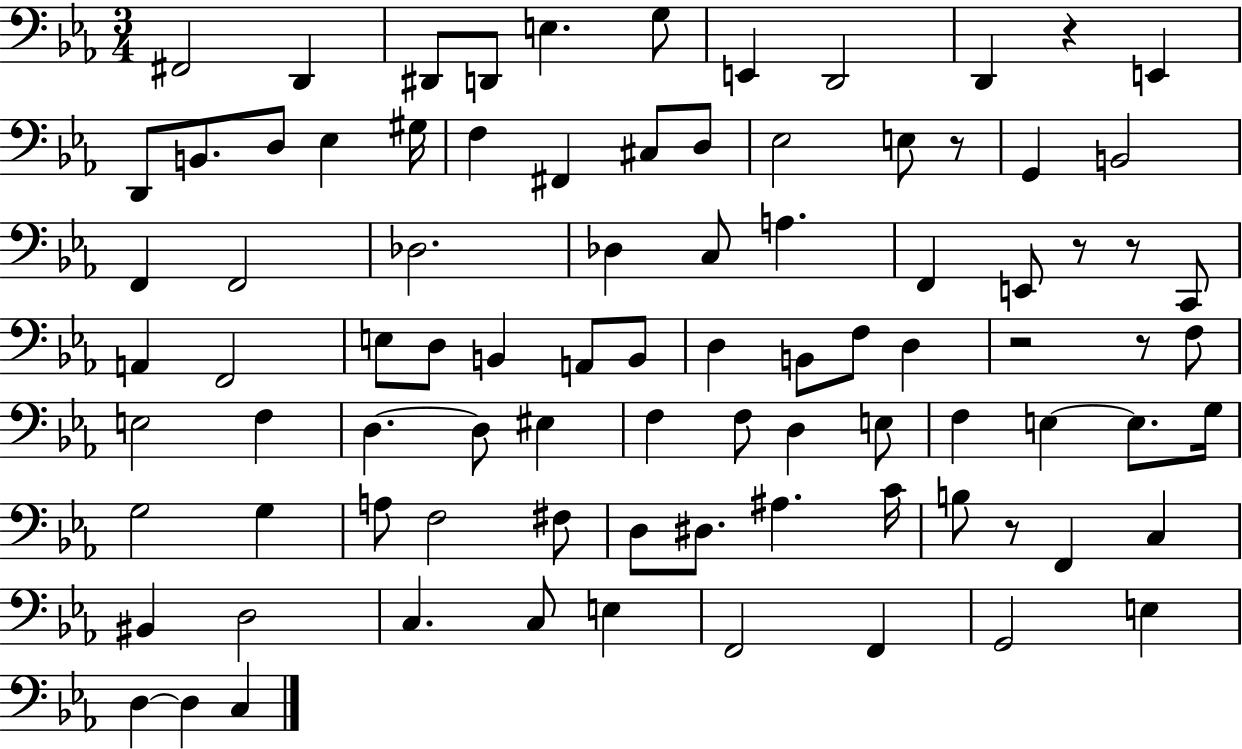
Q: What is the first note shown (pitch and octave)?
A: F#2